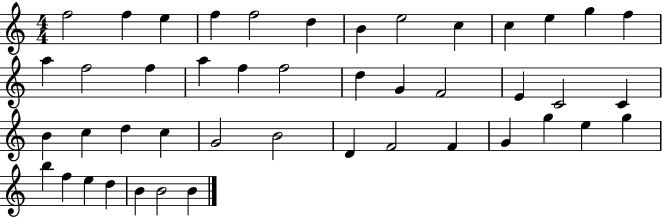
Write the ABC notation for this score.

X:1
T:
M:4/4
L:1/8
K:C
f4 f2 e2 | f2 f4 d2 | B2 e4 c2 | c2 e2 g2 f2 |
a2 f4 f2 | a2 f2 f4 | d2 G2 F4 | E2 C4 C2 |
B2 c2 d2 c2 | G4 B4 | D2 F4 F2 | G2 g2 e2 g2 |
b2 f2 e2 d2 | B2 B4 B2 |]